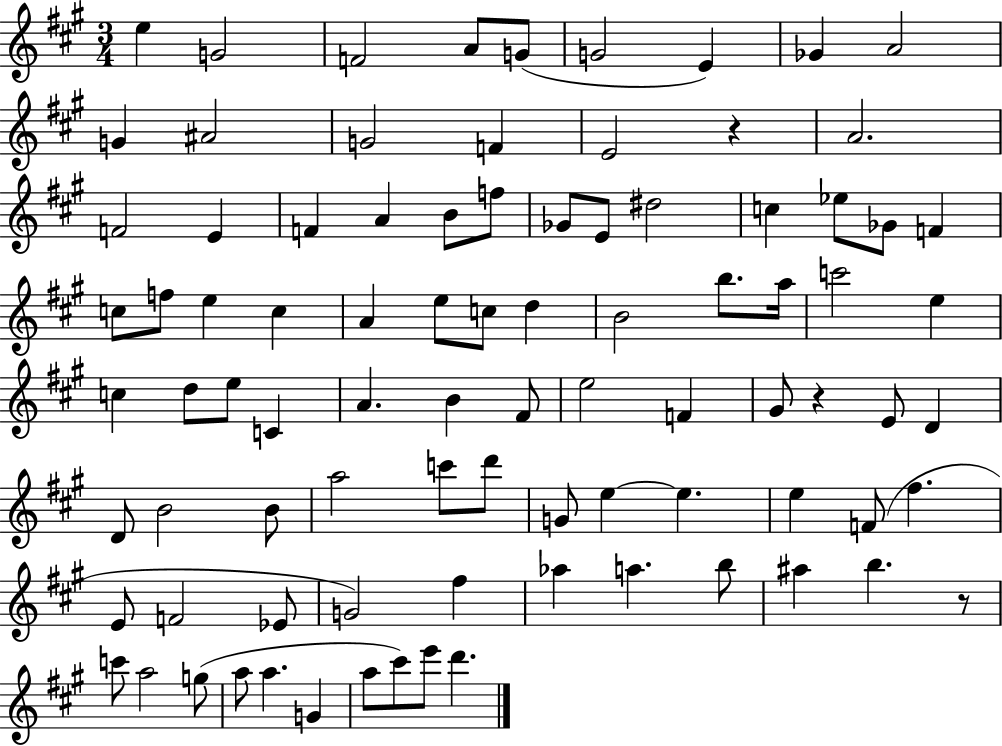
X:1
T:
M:3/4
L:1/8
K:A
e2 =G4 | =F4 A (=G | =G4 E2) | _G2 A4 |
=G2 ^A4 | =G4 =F2 | E4 z2 | A6 |
=F4 E2 | =F2 A2 B =f | _G E ^d4 | =c2 _e _G =F2 |
=c =f e2 =c2 | A2 e =c d2 | B4 b3/2 a/2 | =c'4 e2 |
=c2 d e =C2 | A3 B2 F | e4 =F2 | G z2 E D2 |
D B4 B | a4 =c' d' | =G e2- e3 | e2 (=F ^f3 |
E =F4 _E | =G4) f2 | _a2 =a3 b | ^a2 b3 z |
=c' a4 (=g | a a3 =G2 | a c') e' d'3 |]